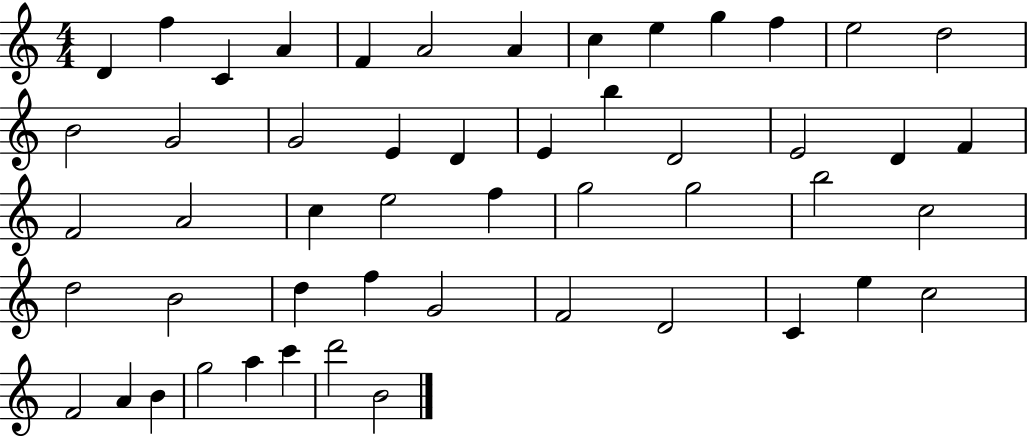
{
  \clef treble
  \numericTimeSignature
  \time 4/4
  \key c \major
  d'4 f''4 c'4 a'4 | f'4 a'2 a'4 | c''4 e''4 g''4 f''4 | e''2 d''2 | \break b'2 g'2 | g'2 e'4 d'4 | e'4 b''4 d'2 | e'2 d'4 f'4 | \break f'2 a'2 | c''4 e''2 f''4 | g''2 g''2 | b''2 c''2 | \break d''2 b'2 | d''4 f''4 g'2 | f'2 d'2 | c'4 e''4 c''2 | \break f'2 a'4 b'4 | g''2 a''4 c'''4 | d'''2 b'2 | \bar "|."
}